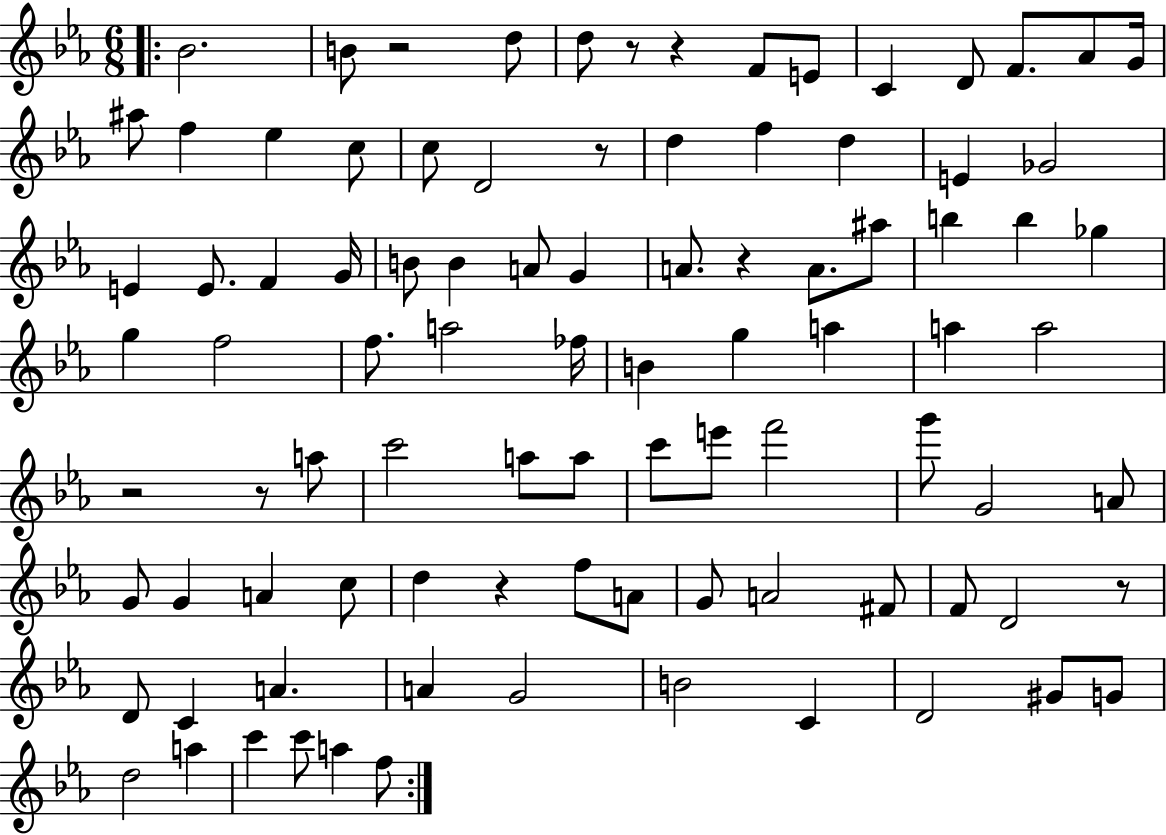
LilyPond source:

{
  \clef treble
  \numericTimeSignature
  \time 6/8
  \key ees \major
  \repeat volta 2 { \bar ".|:" bes'2. | b'8 r2 d''8 | d''8 r8 r4 f'8 e'8 | c'4 d'8 f'8. aes'8 g'16 | \break ais''8 f''4 ees''4 c''8 | c''8 d'2 r8 | d''4 f''4 d''4 | e'4 ges'2 | \break e'4 e'8. f'4 g'16 | b'8 b'4 a'8 g'4 | a'8. r4 a'8. ais''8 | b''4 b''4 ges''4 | \break g''4 f''2 | f''8. a''2 fes''16 | b'4 g''4 a''4 | a''4 a''2 | \break r2 r8 a''8 | c'''2 a''8 a''8 | c'''8 e'''8 f'''2 | g'''8 g'2 a'8 | \break g'8 g'4 a'4 c''8 | d''4 r4 f''8 a'8 | g'8 a'2 fis'8 | f'8 d'2 r8 | \break d'8 c'4 a'4. | a'4 g'2 | b'2 c'4 | d'2 gis'8 g'8 | \break d''2 a''4 | c'''4 c'''8 a''4 f''8 | }
}